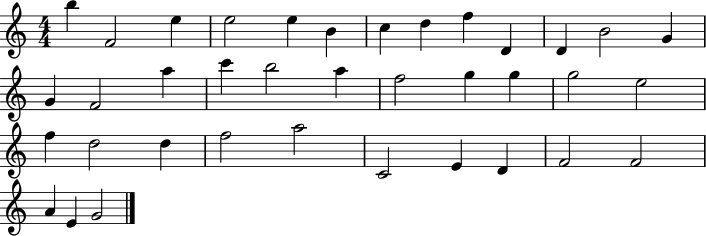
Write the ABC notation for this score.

X:1
T:
M:4/4
L:1/8
K:C
b2 F4 e2 | e4 e2 B2 | c2 d2 f2 D2 | D2 B4 G2 |
G2 F4 a2 | c'2 b4 a2 | f4 g2 g2 | g4 e4 |
f2 d4 d2 | f4 a4 | C4 E2 D2 | F4 F4 |
A2 E2 G4 |]